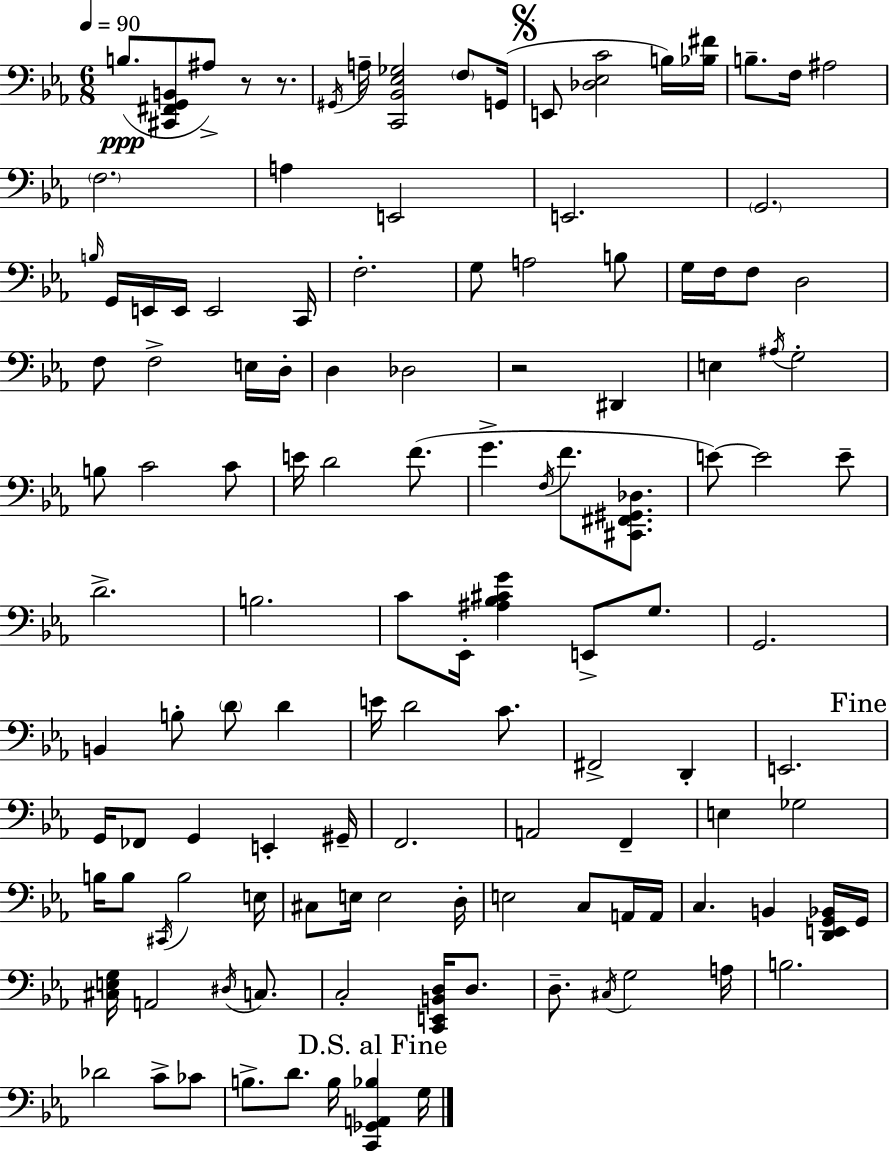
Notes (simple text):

B3/e. [C#2,F#2,G2,B2]/e A#3/e R/e R/e. {G#2/s} A3/s [C2,Bb2,Eb3,Gb3]/h F3/e G2/s E2/e [Db3,Eb3,C4]/h B3/s [Bb3,F#4]/s B3/e. F3/s A#3/h F3/h. A3/q E2/h E2/h. G2/h. {B3/s} G2/s E2/s E2/s E2/h C2/s F3/h. G3/e A3/h B3/e G3/s F3/s F3/e D3/h F3/e F3/h E3/s D3/s D3/q Db3/h R/h D#2/q E3/q {A#3/s} G3/h B3/e C4/h C4/e E4/s D4/h F4/e. G4/q. {F3/s} F4/e. [C#2,F#2,G#2,Db3]/e. E4/e E4/h E4/e D4/h. B3/h. C4/e Eb2/s [A#3,Bb3,C#4,G4]/q E2/e G3/e. G2/h. B2/q B3/e D4/e D4/q E4/s D4/h C4/e. F#2/h D2/q E2/h. G2/s Fb2/e G2/q E2/q G#2/s F2/h. A2/h F2/q E3/q Gb3/h B3/s B3/e {C#2/s} B3/h E3/s C#3/e E3/s E3/h D3/s E3/h C3/e A2/s A2/s C3/q. B2/q [D2,E2,G2,Bb2]/s G2/s [C#3,E3,G3]/s A2/h {D#3/s} C3/e. C3/h [C2,E2,B2,D3]/s D3/e. D3/e. {C#3/s} G3/h A3/s B3/h. Db4/h C4/e Cb4/e B3/e. D4/e. B3/s [C2,Gb2,A2,Bb3]/q G3/s